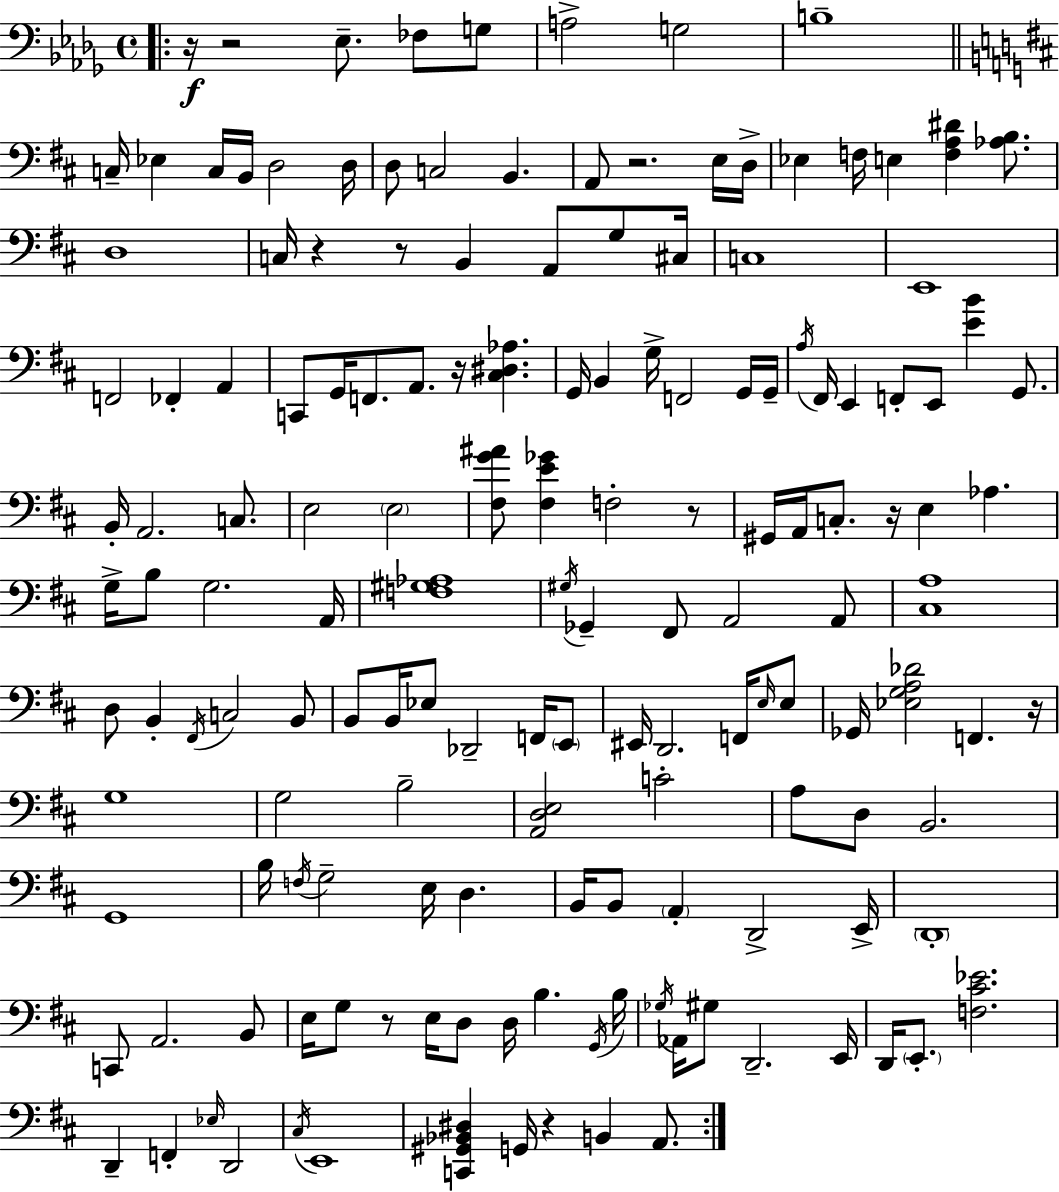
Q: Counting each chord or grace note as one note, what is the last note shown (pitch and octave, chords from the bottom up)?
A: A2